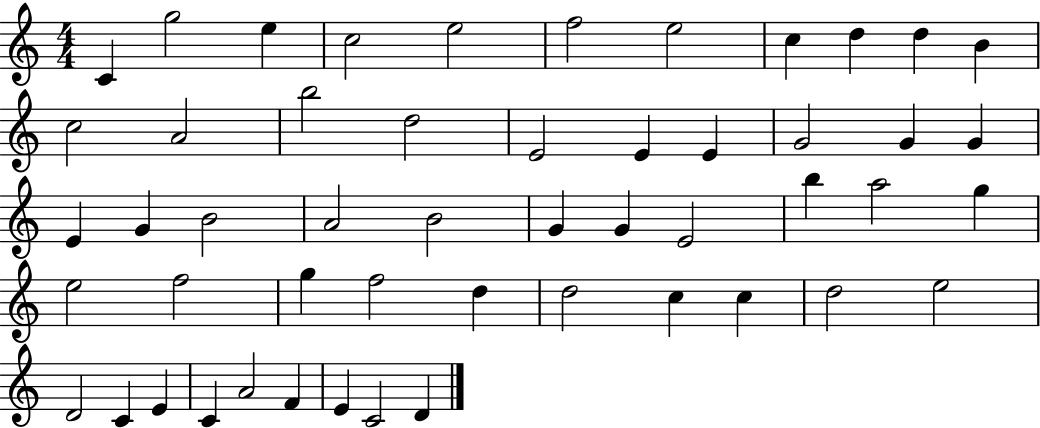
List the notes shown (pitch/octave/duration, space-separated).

C4/q G5/h E5/q C5/h E5/h F5/h E5/h C5/q D5/q D5/q B4/q C5/h A4/h B5/h D5/h E4/h E4/q E4/q G4/h G4/q G4/q E4/q G4/q B4/h A4/h B4/h G4/q G4/q E4/h B5/q A5/h G5/q E5/h F5/h G5/q F5/h D5/q D5/h C5/q C5/q D5/h E5/h D4/h C4/q E4/q C4/q A4/h F4/q E4/q C4/h D4/q